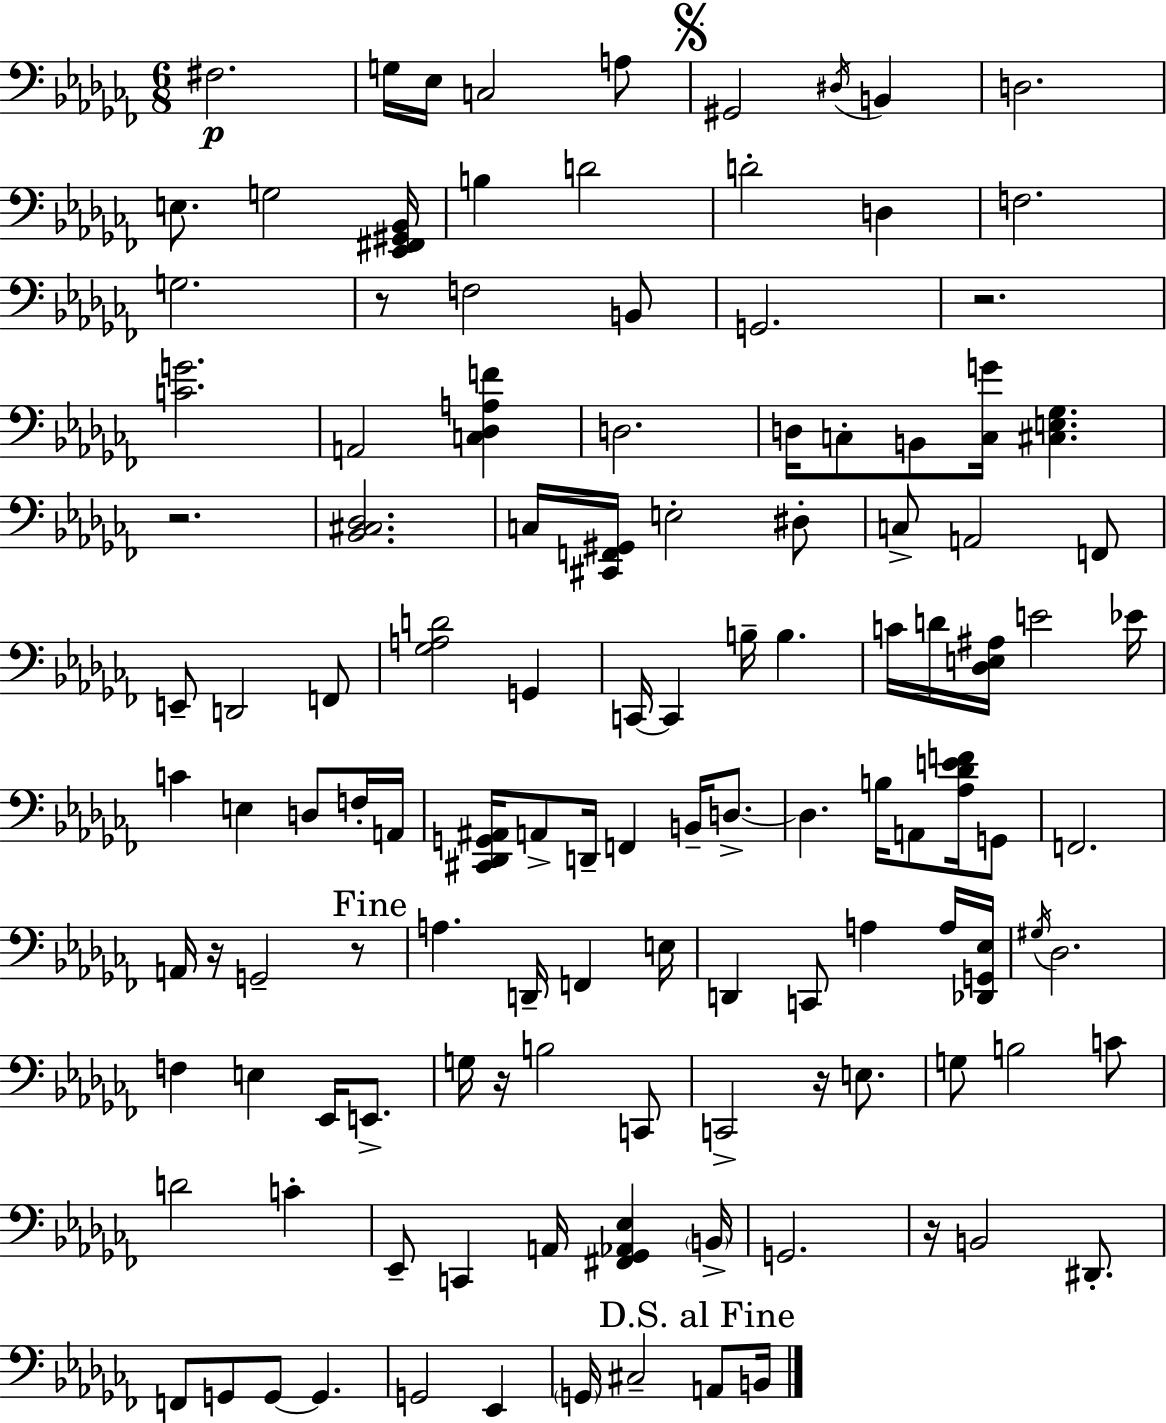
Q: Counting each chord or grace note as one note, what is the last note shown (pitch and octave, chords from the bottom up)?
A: B2